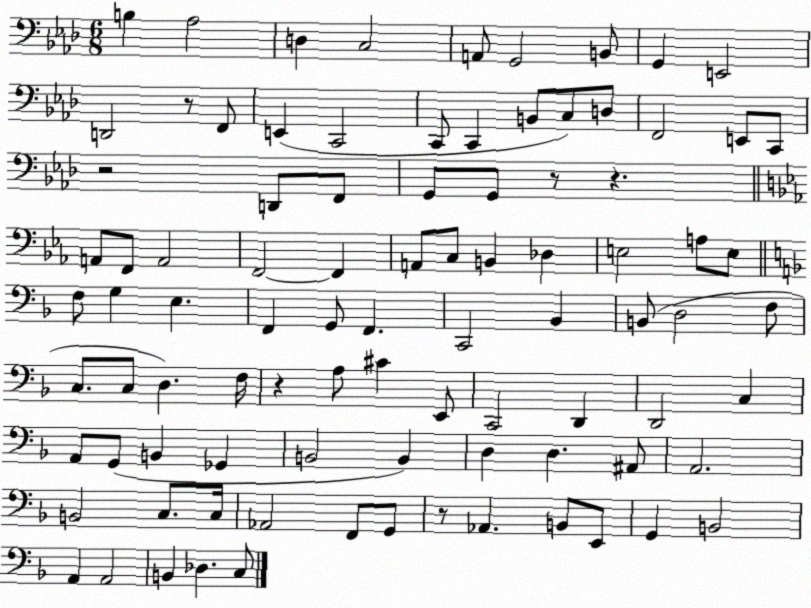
X:1
T:
M:6/8
L:1/8
K:Ab clef=bass
=B,2 A,4 | =D,2 C,4 | =A,, G,,4 =B,, | G,,2 =E,,4 |
=D,,4 z F,, | (=E,,2 C,,4 | C,, C,,2 =B,, C,) =D, | F,,4 =E,, C,, |
z4 =D,, F,, | G,, G,, z z3 ||
K:Cm clef=bass
=A,, F,, =A,,4 | F,,4- F,,2 | =A,, C, =B,,2 _D,2 | =E,4 =A, =E, ||
K:Dm clef=bass
F, G,2 E,3 | F,,2 G,, F,,3 | C,,4 B,,2 | (=B,, D,4 F, |
C,3/2 C, D,3) F,/2 | z2 A, ^C2 E,, | C,,4 D,,2 | D,,4 C,2 |
A,, (G,, =B,,2 _G,,2 | =B,,4 =B,,2) | D,2 D,3 ^A,, | A,,6 |
=B,,4 C,3/2 C,/2 | _A,,4 F,, G,, | z _A,,3 =B,, E,, | G,,2 =B,,4 |
A,,2 A,,4 | =B,,2 _D,3 C, |]